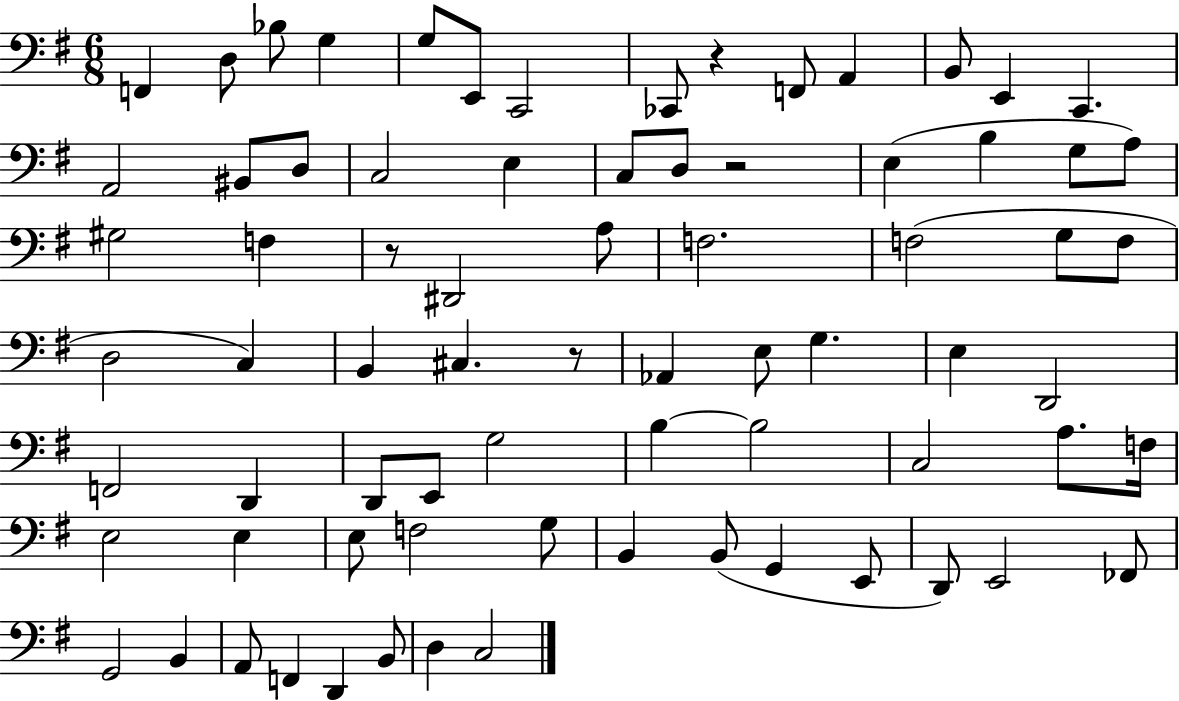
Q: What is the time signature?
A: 6/8